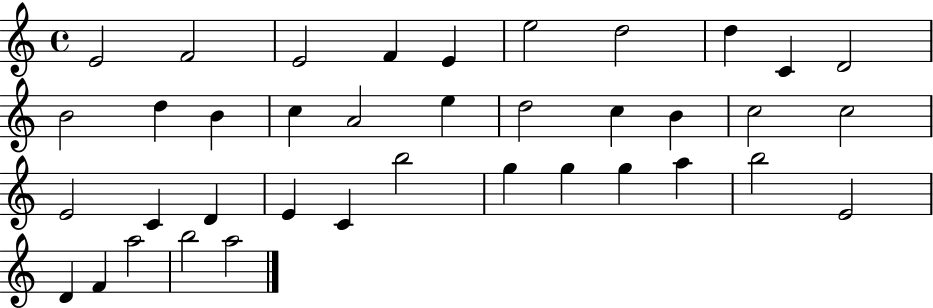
E4/h F4/h E4/h F4/q E4/q E5/h D5/h D5/q C4/q D4/h B4/h D5/q B4/q C5/q A4/h E5/q D5/h C5/q B4/q C5/h C5/h E4/h C4/q D4/q E4/q C4/q B5/h G5/q G5/q G5/q A5/q B5/h E4/h D4/q F4/q A5/h B5/h A5/h